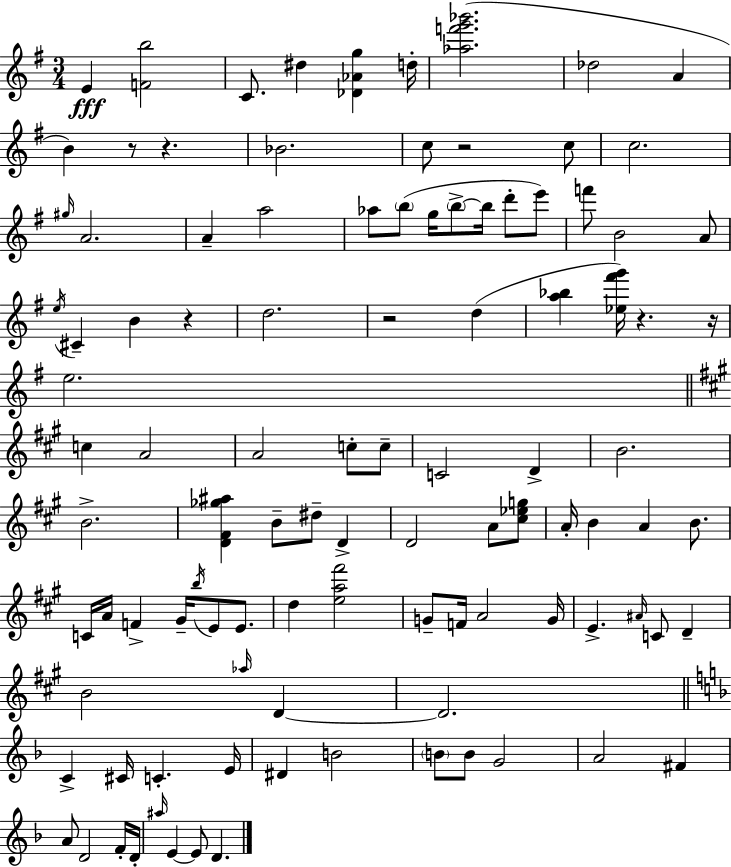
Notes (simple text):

E4/q [F4,B5]/h C4/e. D#5/q [Db4,Ab4,G5]/q D5/s [Ab5,F6,G6,Bb6]/h. Db5/h A4/q B4/q R/e R/q. Bb4/h. C5/e R/h C5/e C5/h. {G#5/s} A4/h. A4/q A5/h Ab5/e B5/e G5/s B5/e B5/s D6/e E6/e F6/e B4/h A4/e {E5/s} C#4/q B4/q R/q D5/h. R/h D5/q [A5,Bb5]/q [Eb5,F#6,G6]/s R/q. R/s E5/h. C5/q A4/h A4/h C5/e C5/e C4/h D4/q B4/h. B4/h. [D4,F#4,Gb5,A#5]/q B4/e D#5/e D4/q D4/h A4/e [C#5,Eb5,G5]/e A4/s B4/q A4/q B4/e. C4/s A4/s F4/q G#4/s {B5/s} E4/e E4/e. D5/q [E5,A5,F#6]/h G4/e F4/s A4/h G4/s E4/q. {A#4/s} C4/e D4/q B4/h {Ab5/s} D4/q D4/h. C4/q C#4/s C4/q. E4/s D#4/q B4/h B4/e B4/e G4/h A4/h F#4/q A4/e D4/h F4/s D4/s {A#5/s} E4/q E4/e D4/q.